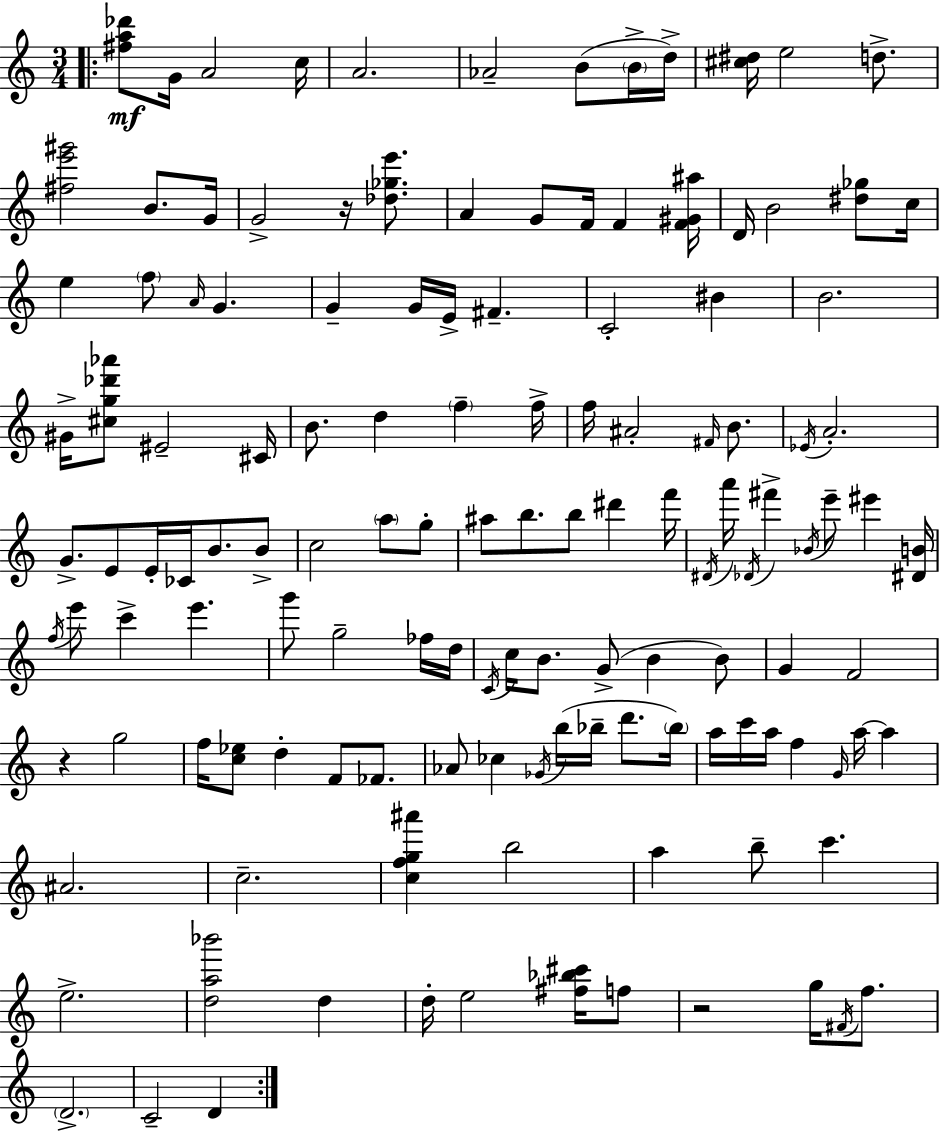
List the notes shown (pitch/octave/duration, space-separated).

[F#5,A5,Db6]/e G4/s A4/h C5/s A4/h. Ab4/h B4/e B4/s D5/s [C#5,D#5]/s E5/h D5/e. [F#5,E6,G#6]/h B4/e. G4/s G4/h R/s [Db5,Gb5,E6]/e. A4/q G4/e F4/s F4/q [F4,G#4,A#5]/s D4/s B4/h [D#5,Gb5]/e C5/s E5/q F5/e {A4/s} G4/q. G4/q G4/s E4/s F#4/q. C4/h B#4/q B4/h. G#4/s [C#5,G5,Db6,Ab6]/e E#4/h C#4/s B4/e. D5/q F5/q F5/s F5/s A#4/h {F#4/s} B4/e. {Eb4/s} A4/h. G4/e. E4/e E4/s Cb4/s B4/e. B4/e C5/h A5/e G5/e A#5/e B5/e. B5/e D#6/q F6/s {D#4/s} A6/s {Db4/s} F#6/q {Bb4/s} E6/e E#6/q [D#4,B4]/s {F5/s} E6/e C6/q E6/q. G6/e G5/h Fb5/s D5/s {C4/s} C5/s B4/e. G4/e B4/q B4/e G4/q F4/h R/q G5/h F5/s [C5,Eb5]/e D5/q F4/e Fb4/e. Ab4/e Cb5/q {Gb4/s} B5/s Bb5/s D6/e. Bb5/s A5/s C6/s A5/s F5/q {G4/s} A5/s A5/q A#4/h. C5/h. [C5,F5,G5,A#6]/q B5/h A5/q B5/e C6/q. E5/h. [D5,A5,Bb6]/h D5/q D5/s E5/h [F#5,Bb5,C#6]/s F5/e R/h G5/s {F#4/s} F5/e. D4/h. C4/h D4/q